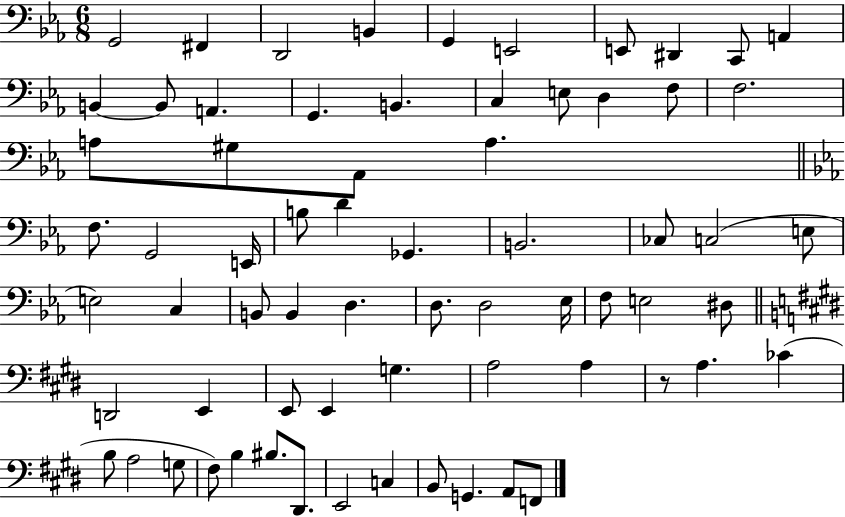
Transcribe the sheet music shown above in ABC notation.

X:1
T:
M:6/8
L:1/8
K:Eb clef=bass
G,,4 ^F,,2 | D,,4 =B,,2 | G,,2 =E,,4 | =E,, ^D,,2 C,, =A,,2 |
=B,,2- =B,, =A,,3 | G,,3 =B,,3 | C,2 =E, D,2 F, | F,6 |
=A, ^G, _A,, =A,3 ||
K:Eb clef=bass
F,3/2 G,,4 =E,,/2 | =B, D2 _G,,3 | =B,,6 | _C, (=C,4 =E, |
=E,4) C,2 | =B,, =B,,2 D,3 | D,3/2 D,4 E,/2 | F, =E,4 ^D, ||
K:E clef=bass
=D,,4 E,,2 | E,, E,,2 =G,3 | A,4 A,2 | z A,3 (_C2 |
B, A,4 =G, | F,) B,2 ^B,3/2 D,,3/2 | E,,4 =C,2 | B,, =G,,3 A,, =F,, |]